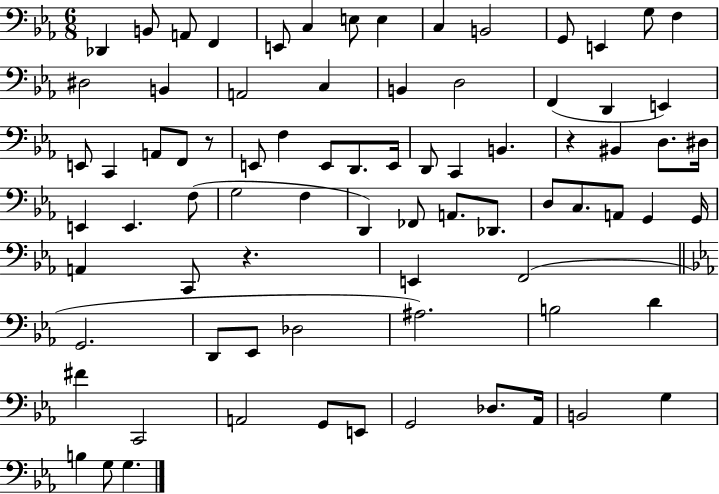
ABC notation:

X:1
T:
M:6/8
L:1/8
K:Eb clef=bass
_D,,2 =B,, =A,, F,,2 | =E,, C,2 =E, =E,2 | C,2 =B,,4 | G,, =E,,2 G, F,2 |
^D,4 =B,,2 | =A,,4 C,2 | =B,,2 D,4 | (F,,2 D,,2 =E,,2) |
=E,, C,,2 =A,, F,, z | =E,, F,2 =E,, D,,3/2 =E,,/2 | D,, C,,2 =B,,3 | z2 ^B,,2 D,3/2 ^D,/2 |
=E,,2 =E,,3 (F, | G,4 F,2 | D,,2) _F,, =A,,3/2 _D,,3/2 | D, C,3/2 =A,, G,,2 G,,/2 |
=A,,2 C,, z3 | =E,,2 (F,,4 ||
K:Cm clef=bass
G,,6 | D,, E,, _D,4 | ^A,6) | =B,4 D2 |
^F2 C,,4 | =A,,4 G,, =E,, | G,,4 _D,3/2 A,,/2 | =B,,4 G,2 |
=B,2 G, G,3 |]